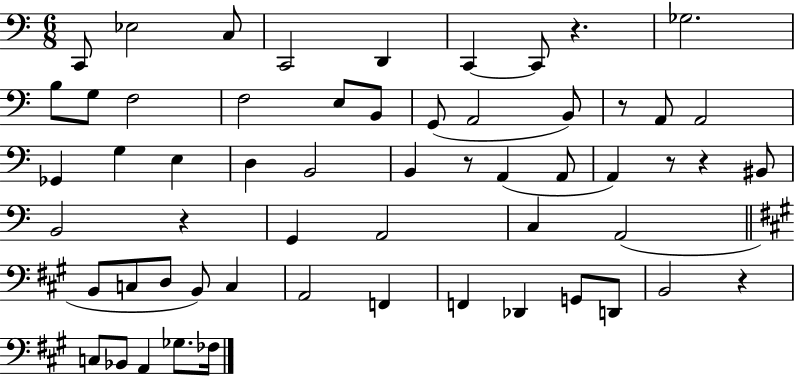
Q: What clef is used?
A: bass